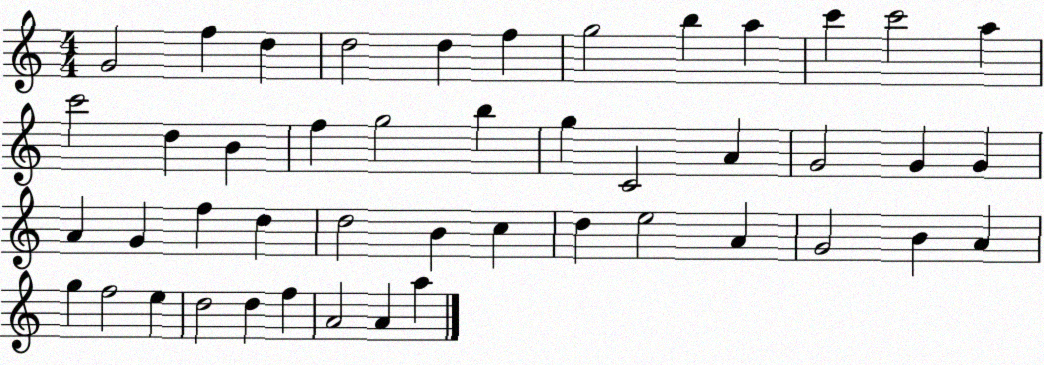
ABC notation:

X:1
T:
M:4/4
L:1/8
K:C
G4 f2 d2 | d4 d2 f2 | g4 b2 a2 | c'2 c'4 a2 |
c'4 d2 B2 | f2 g4 b2 | g2 C4 A2 | G4 G2 G2 |
A2 G2 f2 d2 | d4 B2 c2 | d2 e4 A2 | G4 B2 A2 |
g2 f4 e2 | d4 d2 f2 | A4 A2 a2 |]